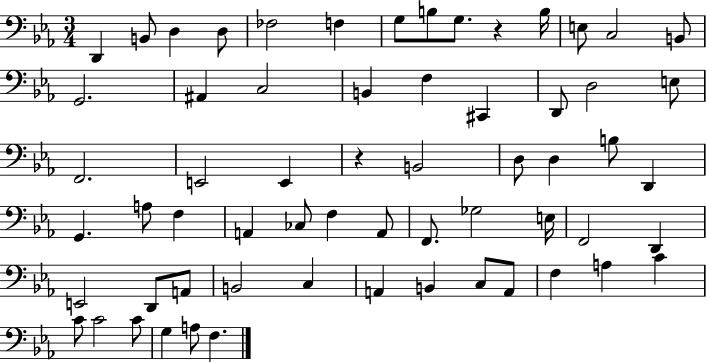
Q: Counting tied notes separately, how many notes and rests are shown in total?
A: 62